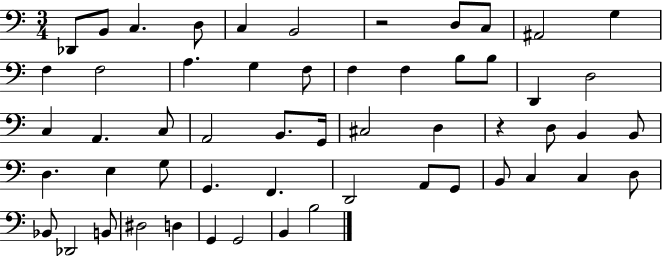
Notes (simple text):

Db2/e B2/e C3/q. D3/e C3/q B2/h R/h D3/e C3/e A#2/h G3/q F3/q F3/h A3/q. G3/q F3/e F3/q F3/q B3/e B3/e D2/q D3/h C3/q A2/q. C3/e A2/h B2/e. G2/s C#3/h D3/q R/q D3/e B2/q B2/e D3/q. E3/q G3/e G2/q. F2/q. D2/h A2/e G2/e B2/e C3/q C3/q D3/e Bb2/e Db2/h B2/e D#3/h D3/q G2/q G2/h B2/q B3/h